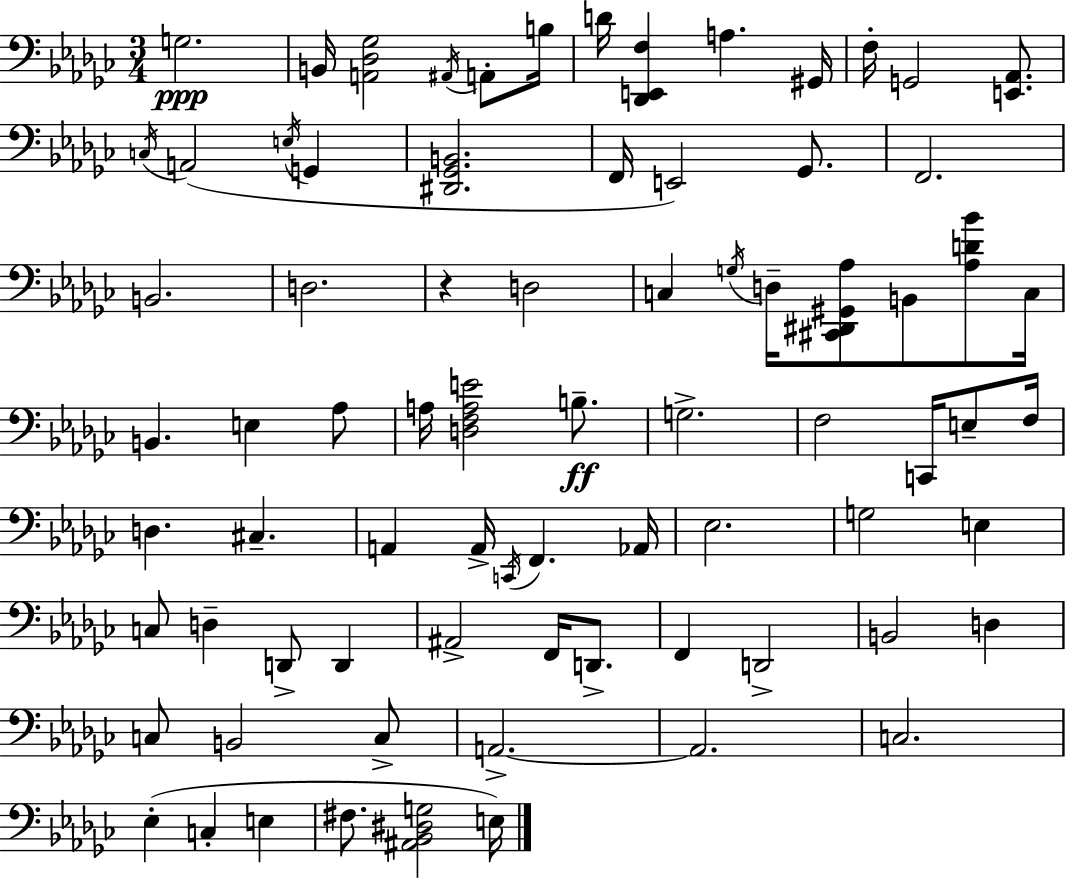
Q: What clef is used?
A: bass